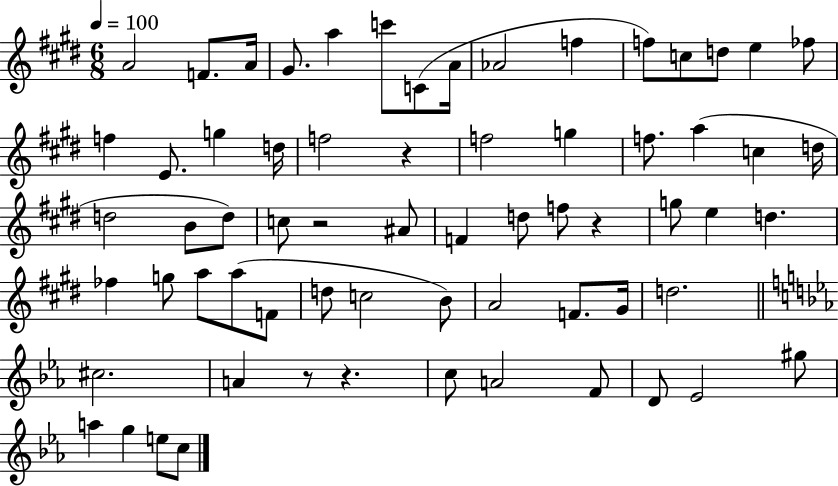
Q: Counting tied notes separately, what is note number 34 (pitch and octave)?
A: F5